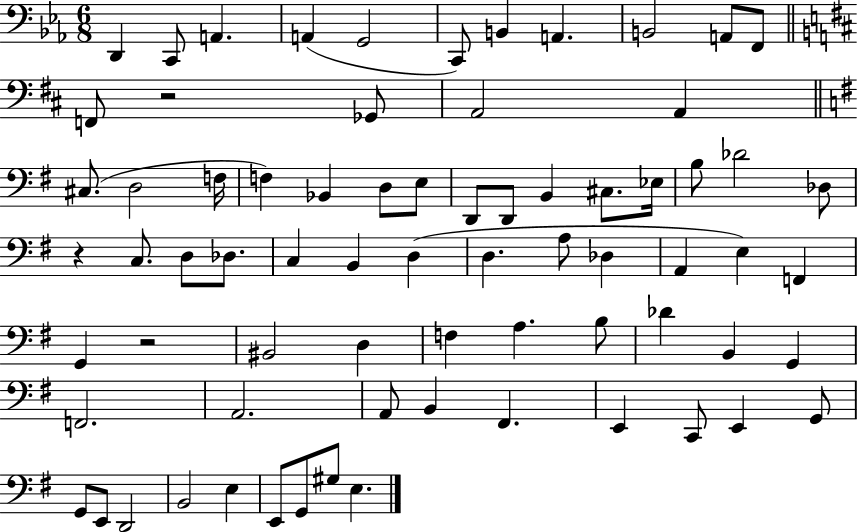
{
  \clef bass
  \numericTimeSignature
  \time 6/8
  \key ees \major
  d,4 c,8 a,4. | a,4( g,2 | c,8) b,4 a,4. | b,2 a,8 f,8 | \break \bar "||" \break \key b \minor f,8 r2 ges,8 | a,2 a,4 | \bar "||" \break \key g \major cis8.( d2 f16 | f4) bes,4 d8 e8 | d,8 d,8 b,4 cis8. ees16 | b8 des'2 des8 | \break r4 c8. d8 des8. | c4 b,4 d4( | d4. a8 des4 | a,4 e4) f,4 | \break g,4 r2 | bis,2 d4 | f4 a4. b8 | des'4 b,4 g,4 | \break f,2. | a,2. | a,8 b,4 fis,4. | e,4 c,8 e,4 g,8 | \break g,8 e,8 d,2 | b,2 e4 | e,8 g,8 gis8 e4. | \bar "|."
}